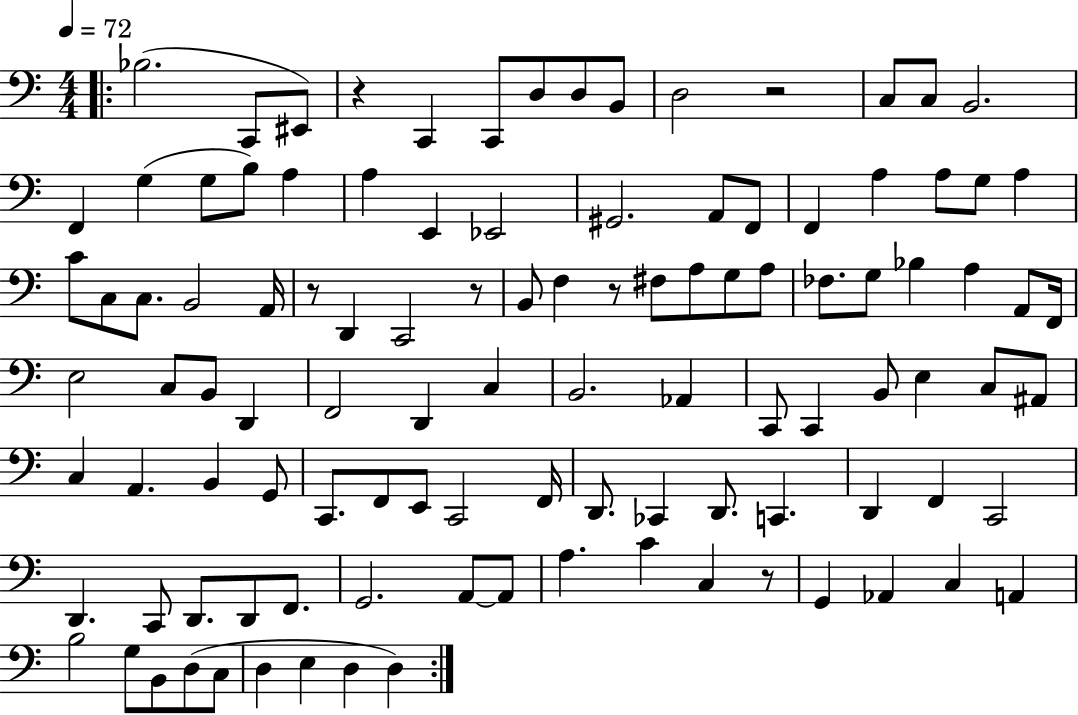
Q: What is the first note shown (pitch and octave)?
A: Bb3